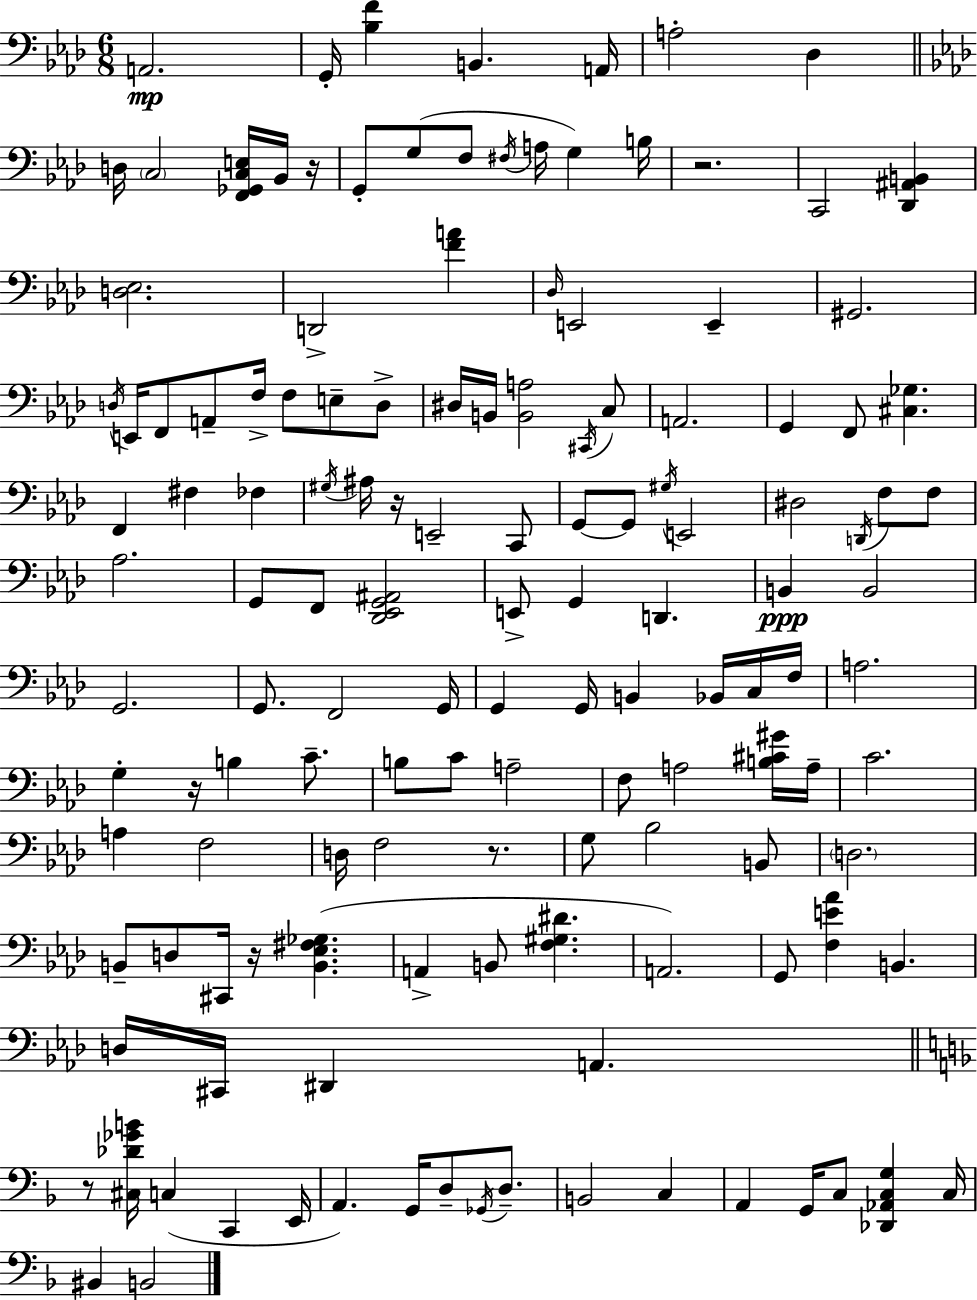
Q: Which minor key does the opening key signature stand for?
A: F minor